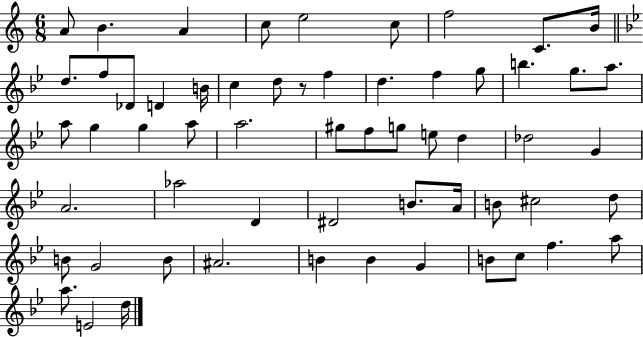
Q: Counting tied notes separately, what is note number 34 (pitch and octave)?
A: Db5